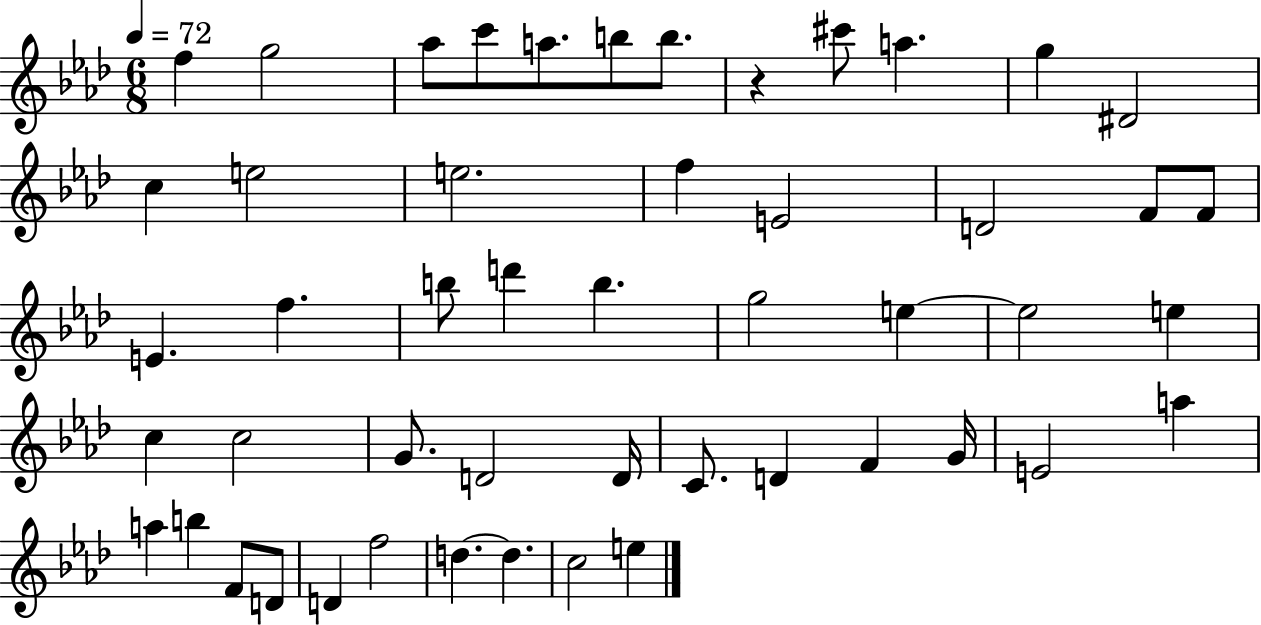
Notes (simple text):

F5/q G5/h Ab5/e C6/e A5/e. B5/e B5/e. R/q C#6/e A5/q. G5/q D#4/h C5/q E5/h E5/h. F5/q E4/h D4/h F4/e F4/e E4/q. F5/q. B5/e D6/q B5/q. G5/h E5/q E5/h E5/q C5/q C5/h G4/e. D4/h D4/s C4/e. D4/q F4/q G4/s E4/h A5/q A5/q B5/q F4/e D4/e D4/q F5/h D5/q. D5/q. C5/h E5/q